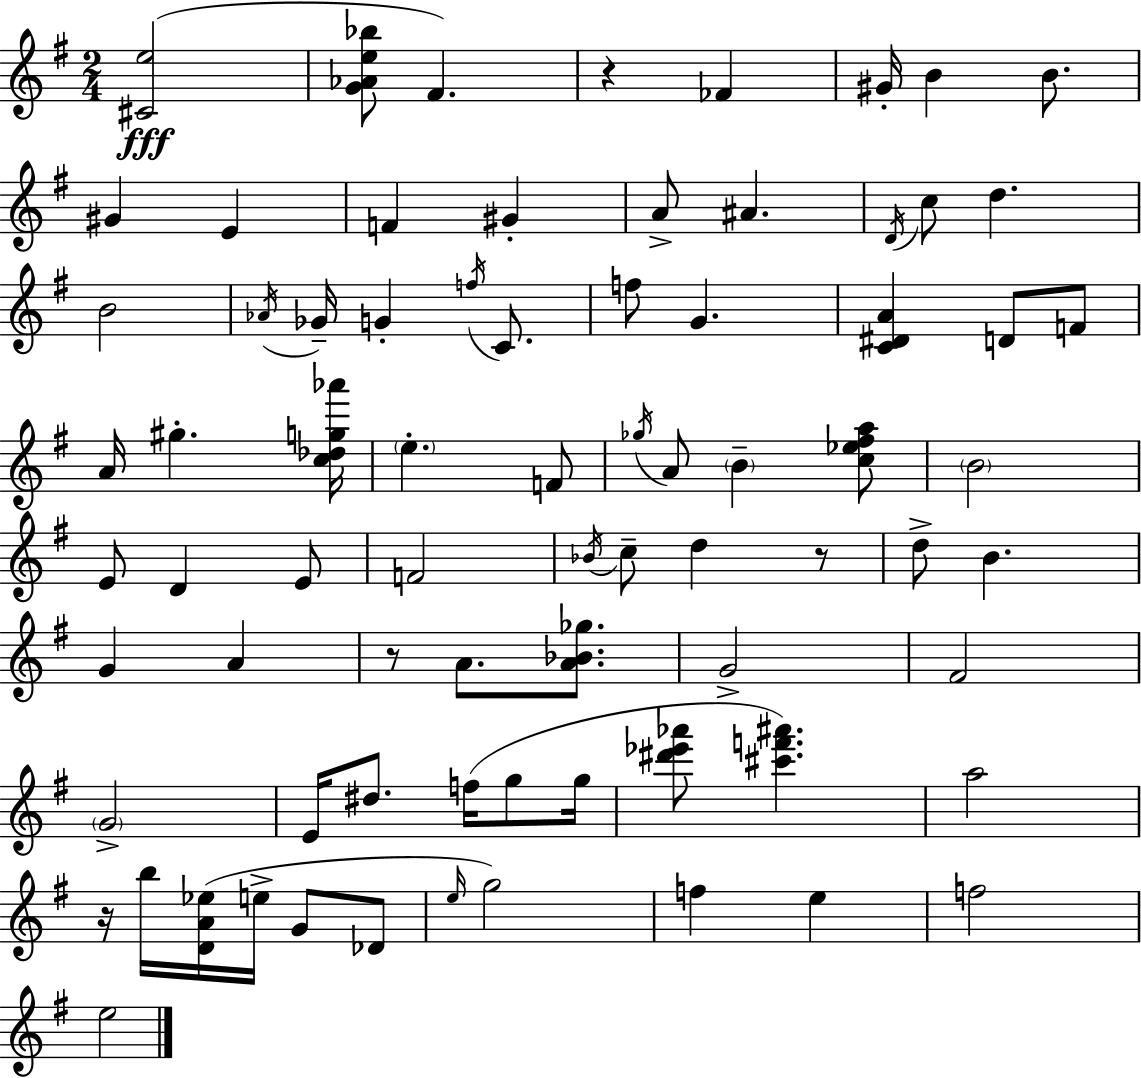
[C#4,E5]/h [G4,Ab4,E5,Bb5]/e F#4/q. R/q Fb4/q G#4/s B4/q B4/e. G#4/q E4/q F4/q G#4/q A4/e A#4/q. {D4/s} C5/e D5/q. B4/h {Ab4/s} Gb4/s G4/q {F5/s} C4/e. F5/e G4/q. [C4,D#4,A4]/q D4/e F4/e A4/s G#5/q. [C5,Db5,G5,Ab6]/s E5/q. F4/e {Gb5/s} A4/e B4/q [C5,Eb5,F#5,A5]/e B4/h E4/e D4/q E4/e F4/h {Bb4/s} C5/e D5/q R/e D5/e B4/q. G4/q A4/q R/e A4/e. [A4,Bb4,Gb5]/e. G4/h F#4/h G4/h E4/s D#5/e. F5/s G5/e G5/s [D#6,Eb6,Ab6]/e [C#6,F6,A#6]/q. A5/h R/s B5/s [D4,A4,Eb5]/s E5/s G4/e Db4/e {E5/s} G5/h F5/q E5/q F5/h E5/h